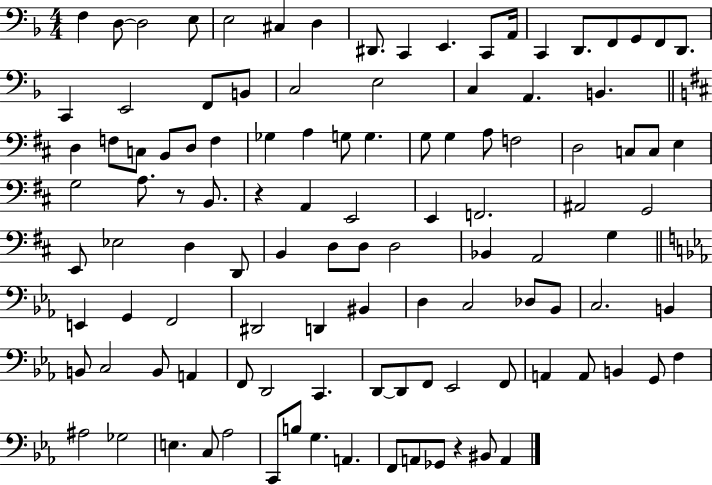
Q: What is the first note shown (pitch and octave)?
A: F3